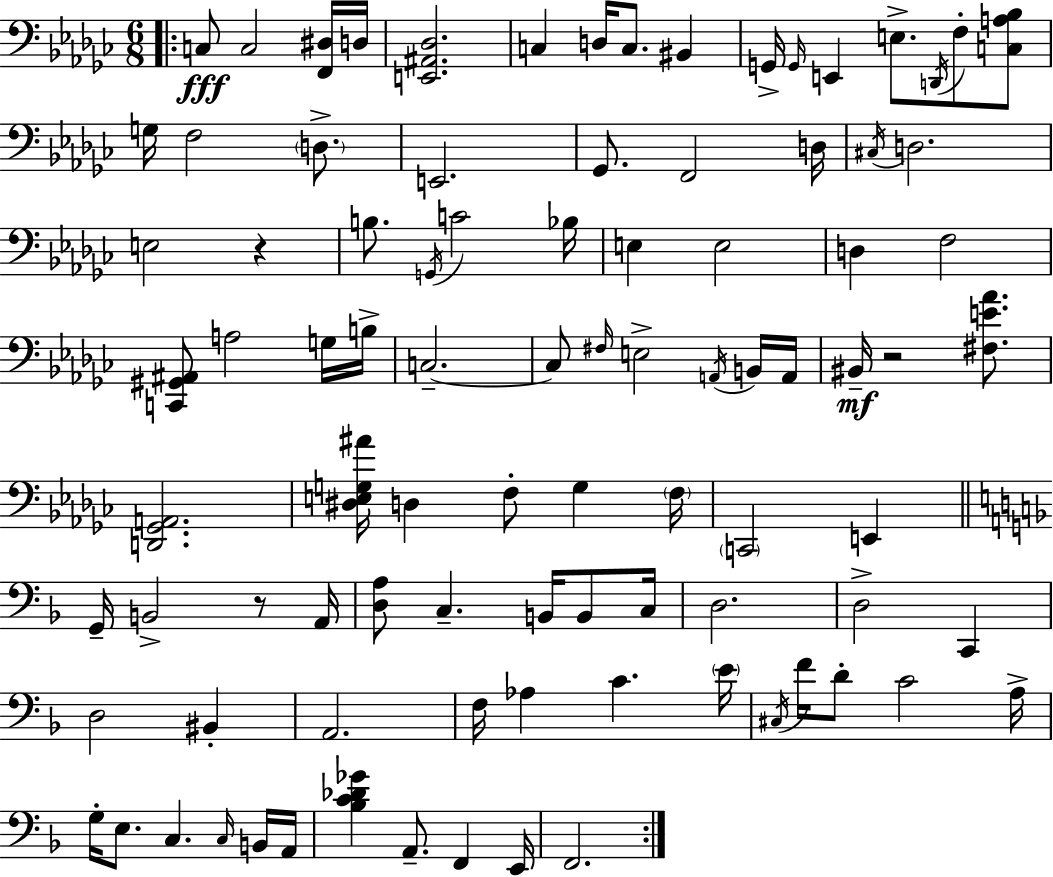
{
  \clef bass
  \numericTimeSignature
  \time 6/8
  \key ees \minor
  \repeat volta 2 { \bar ".|:" c8\fff c2 <f, dis>16 d16 | <e, ais, des>2. | c4 d16 c8. bis,4 | g,16-> \grace { g,16 } e,4 e8.-> \acciaccatura { d,16 } f8-. <c a bes>8 | \break g16 f2 \parenthesize d8.-> | e,2. | ges,8. f,2 d16 | \acciaccatura { cis16 } d2. | \break e2 r4 | b8. \acciaccatura { g,16 } c'2 bes16 | e4 e2 | d4 f2 | \break <c, gis, ais,>8 a2 g16 b16-> | c2.--~ | c8 \grace { fis16 } e2-> \acciaccatura { a,16 } b,16 a,16 | bis,16--\mf r2 <fis e' aes'>8. | \break <d, ges, a,>2. | <dis e g ais'>16 d4 f8-. g4 \parenthesize f16 | \parenthesize c,2 e,4 | \bar "||" \break \key f \major g,16-- b,2-> r8 a,16 | <d a>8 c4.-- b,16 b,8 c16 | d2. | d2-> c,4 | \break d2 bis,4-. | a,2. | f16 aes4 c'4. \parenthesize e'16 | \acciaccatura { cis16 } f'16 d'8-. c'2 a16-> | \break g16-. e8. c4. \grace { c16 } b,16 a,16 | <bes c' des' ges'>4 a,8.-- f,4 e,16 | f,2. | }
}